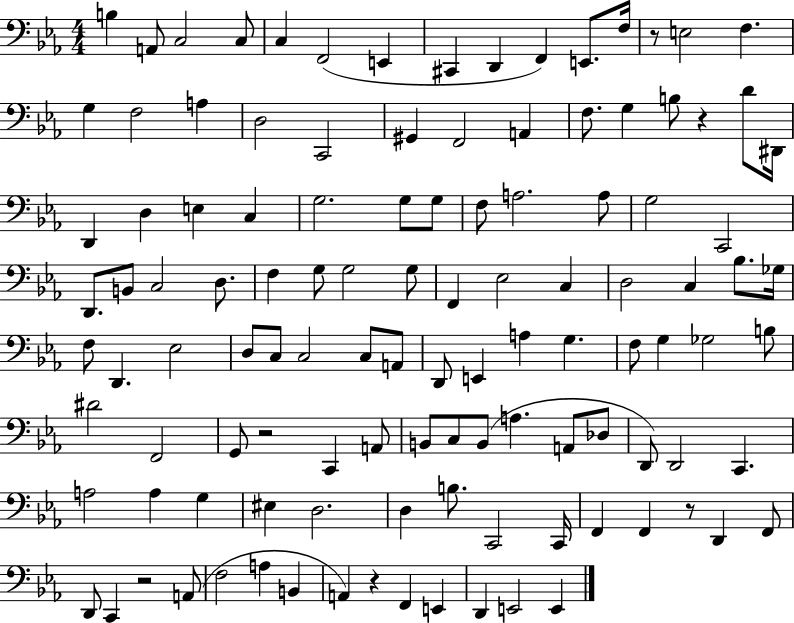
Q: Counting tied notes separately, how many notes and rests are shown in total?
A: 115